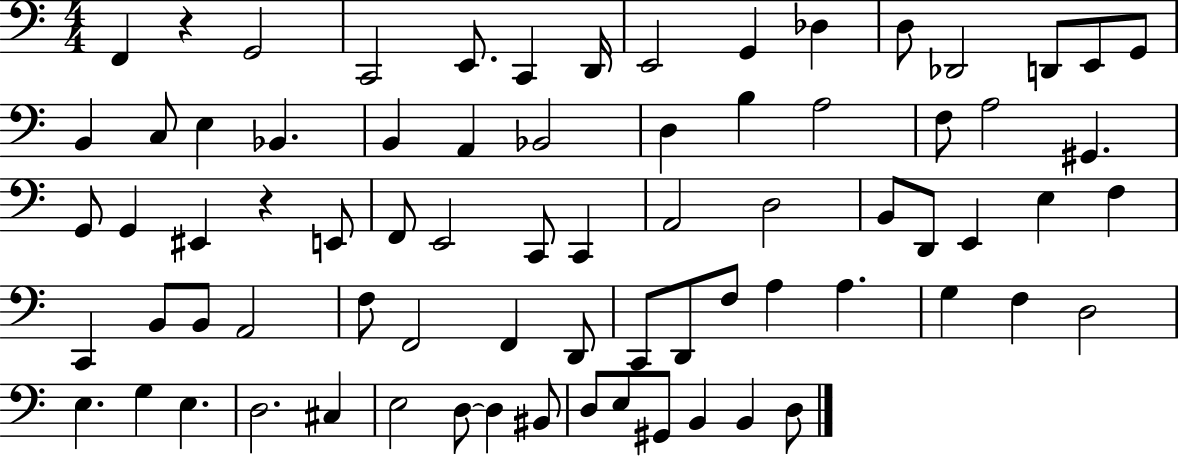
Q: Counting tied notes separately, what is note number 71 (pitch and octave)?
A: B2